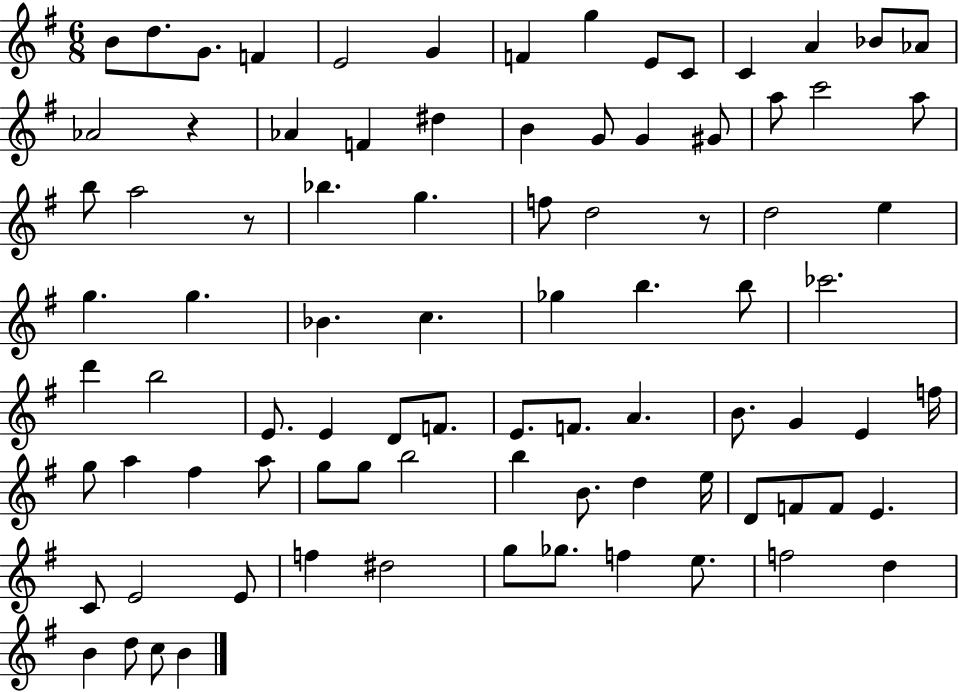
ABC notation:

X:1
T:
M:6/8
L:1/8
K:G
B d3/2 G3/2 =F2 | E4 G2 | =F2 g2 E C | C2 A2 _B _A |
_A4 z2 | _A2 =F2 ^d2 | B2 G G2 ^G | a c'4 a |
b a4 z | _b3 g3 | =f d4 z | d4 e2 |
g3 g3 | _B3 c3 | _g2 b3 b | _c'6 |
d'2 b4 | E3/2 E2 D =F3/2 | E3/2 =F3/2 A3 | B3/2 G2 E2 =f/2 |
g a2 f2 a | g g b4 | b2 B3/2 d2 e/2 | D =F =F E3 |
C E4 E | =f2 ^d4 | g _g3/2 =f2 e3/2 | =f4 d2 |
B2 d c B2 |]